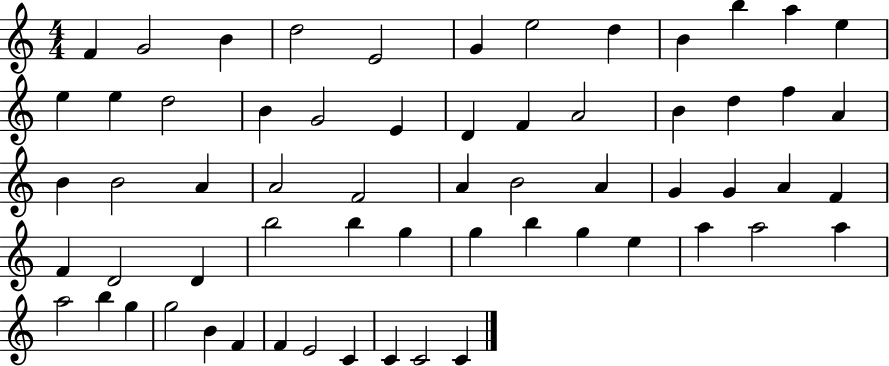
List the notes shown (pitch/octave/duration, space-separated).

F4/q G4/h B4/q D5/h E4/h G4/q E5/h D5/q B4/q B5/q A5/q E5/q E5/q E5/q D5/h B4/q G4/h E4/q D4/q F4/q A4/h B4/q D5/q F5/q A4/q B4/q B4/h A4/q A4/h F4/h A4/q B4/h A4/q G4/q G4/q A4/q F4/q F4/q D4/h D4/q B5/h B5/q G5/q G5/q B5/q G5/q E5/q A5/q A5/h A5/q A5/h B5/q G5/q G5/h B4/q F4/q F4/q E4/h C4/q C4/q C4/h C4/q